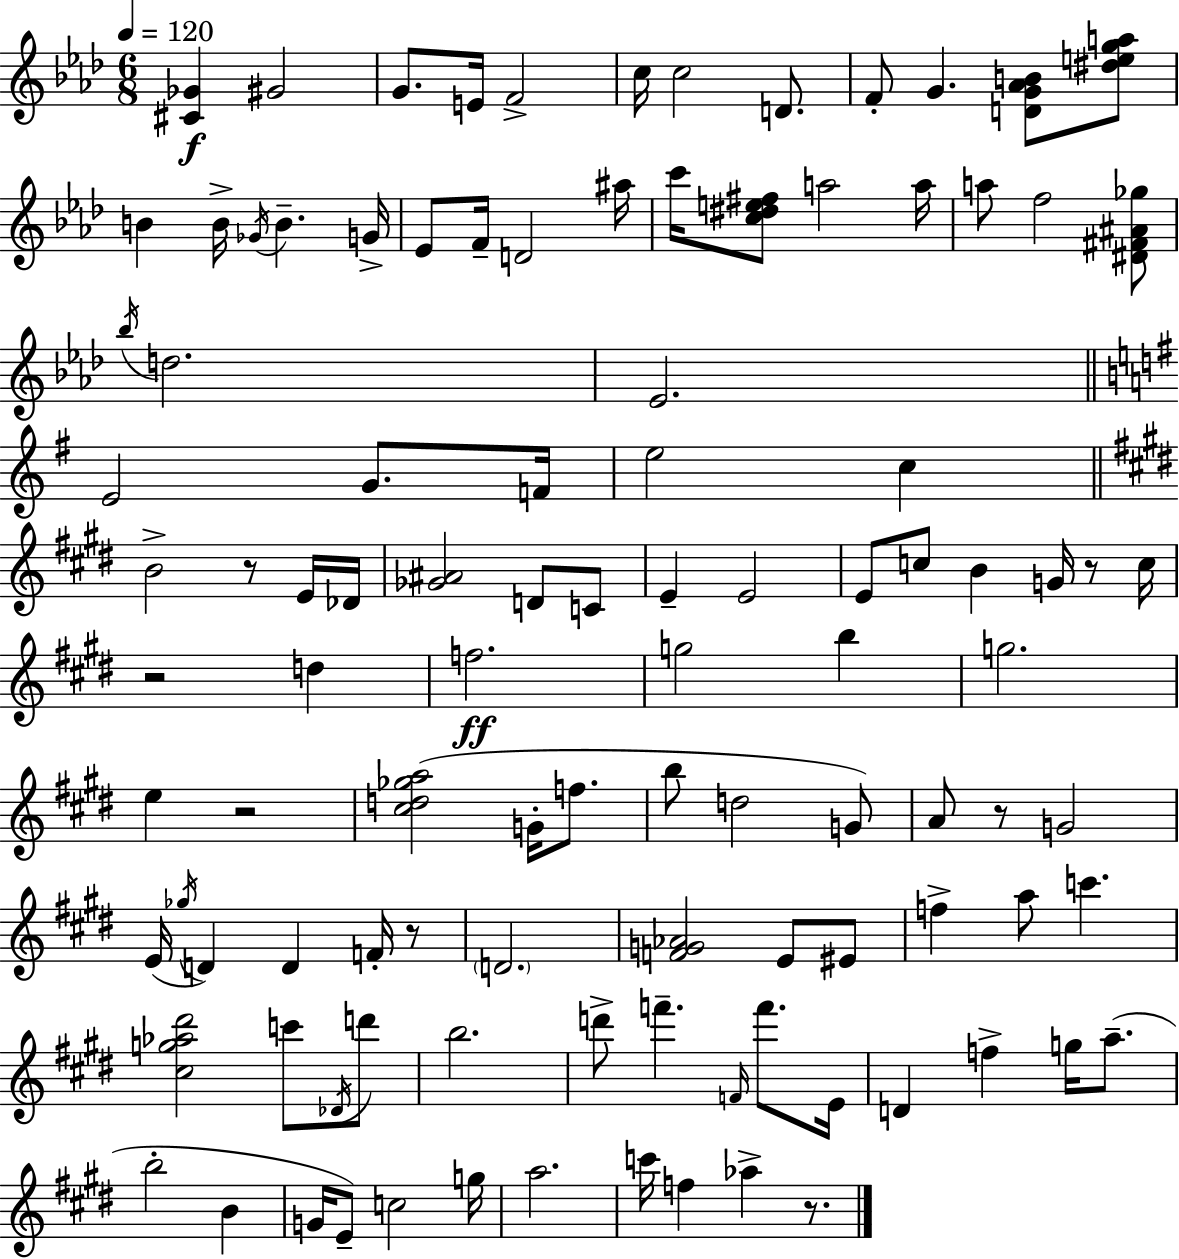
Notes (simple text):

[C#4,Gb4]/q G#4/h G4/e. E4/s F4/h C5/s C5/h D4/e. F4/e G4/q. [D4,G4,Ab4,B4]/e [D#5,E5,G5,A5]/e B4/q B4/s {Gb4/s} B4/q. G4/s Eb4/e F4/s D4/h A#5/s C6/s [C5,D#5,E5,F#5]/e A5/h A5/s A5/e F5/h [D#4,F#4,A#4,Gb5]/e {Bb5/s} D5/h. Eb4/h. E4/h G4/e. F4/s E5/h C5/q B4/h R/e E4/s Db4/s [Gb4,A#4]/h D4/e C4/e E4/q E4/h E4/e C5/e B4/q G4/s R/e C5/s R/h D5/q F5/h. G5/h B5/q G5/h. E5/q R/h [C#5,D5,Gb5,A5]/h G4/s F5/e. B5/e D5/h G4/e A4/e R/e G4/h E4/s {Gb5/s} D4/q D4/q F4/s R/e D4/h. [F4,G4,Ab4]/h E4/e E#4/e F5/q A5/e C6/q. [C#5,G5,Ab5,D#6]/h C6/e {Db4/s} D6/e B5/h. D6/e F6/q. {F4/s} F6/e. E4/s D4/q F5/q G5/s A5/e. B5/h B4/q G4/s E4/e C5/h G5/s A5/h. C6/s F5/q Ab5/q R/e.